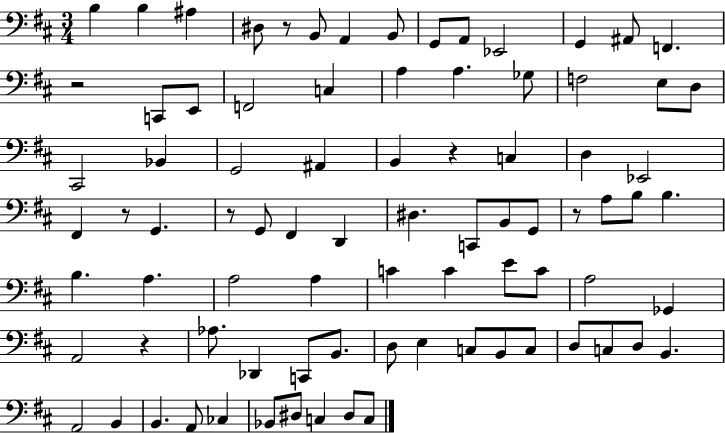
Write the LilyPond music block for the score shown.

{
  \clef bass
  \numericTimeSignature
  \time 3/4
  \key d \major
  b4 b4 ais4 | dis8 r8 b,8 a,4 b,8 | g,8 a,8 ees,2 | g,4 ais,8 f,4. | \break r2 c,8 e,8 | f,2 c4 | a4 a4. ges8 | f2 e8 d8 | \break cis,2 bes,4 | g,2 ais,4 | b,4 r4 c4 | d4 ees,2 | \break fis,4 r8 g,4. | r8 g,8 fis,4 d,4 | dis4. c,8 b,8 g,8 | r8 a8 b8 b4. | \break b4. a4. | a2 a4 | c'4 c'4 e'8 c'8 | a2 ges,4 | \break a,2 r4 | aes8. des,4 c,8 b,8. | d8 e4 c8 b,8 c8 | d8 c8 d8 b,4. | \break a,2 b,4 | b,4. a,8 ces4 | bes,8 dis8 c4 dis8 c8 | \bar "|."
}